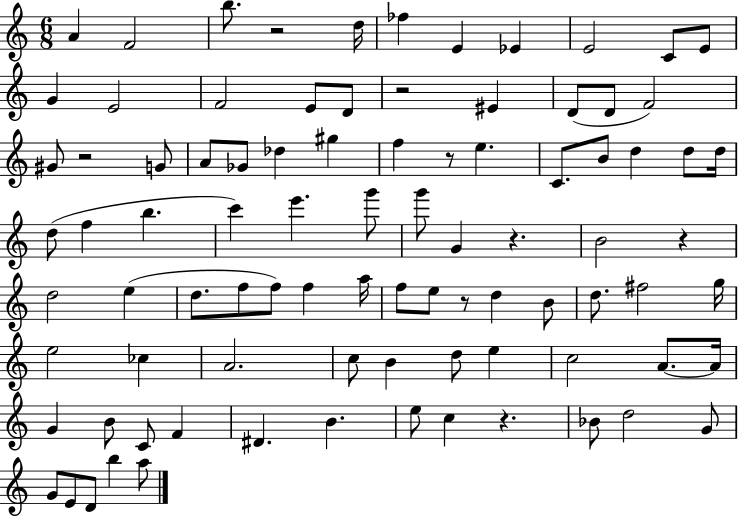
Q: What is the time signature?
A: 6/8